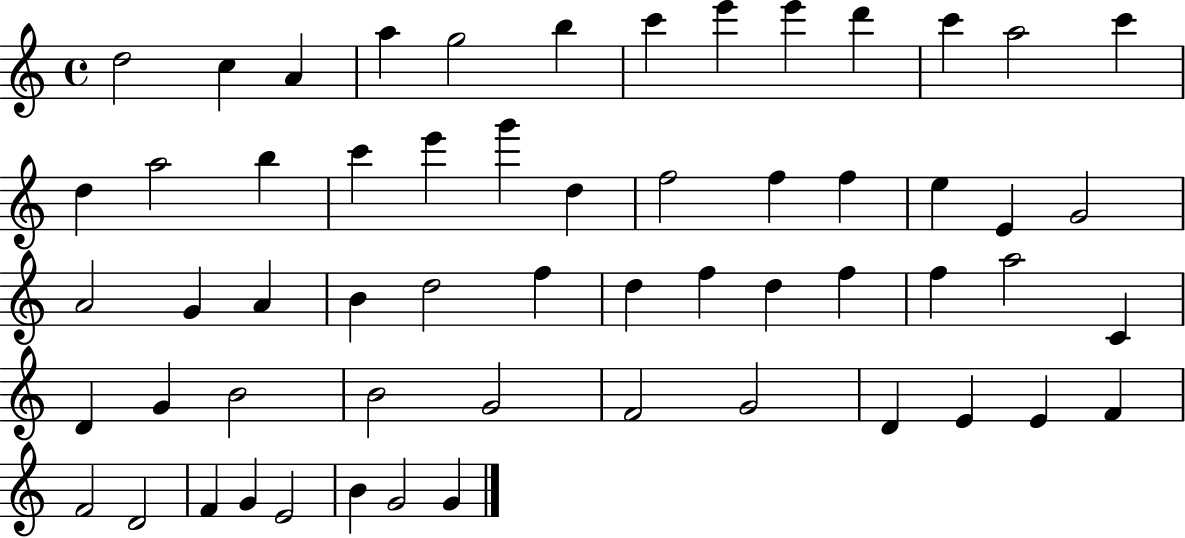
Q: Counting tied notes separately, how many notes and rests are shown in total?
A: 58